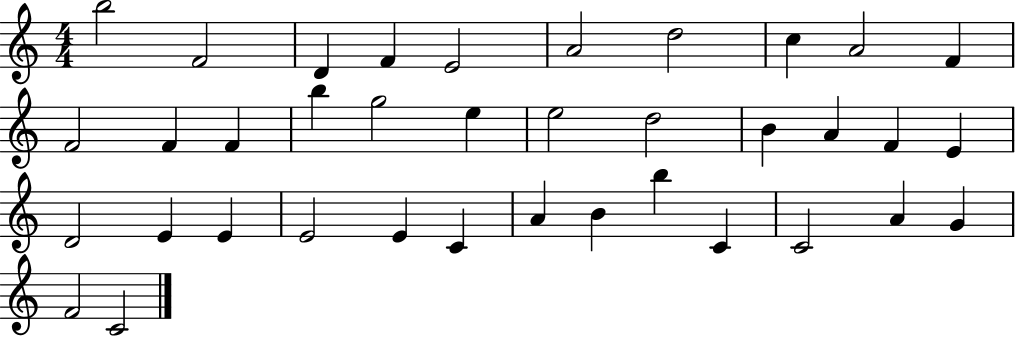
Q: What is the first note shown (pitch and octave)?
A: B5